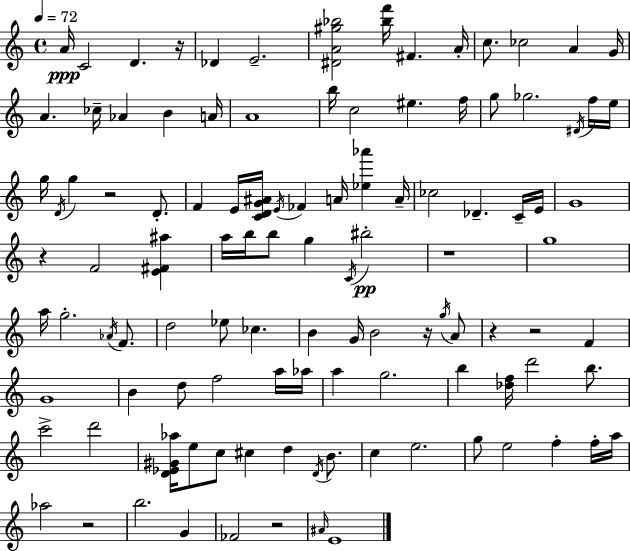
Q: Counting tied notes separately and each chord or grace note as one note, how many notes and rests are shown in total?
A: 110